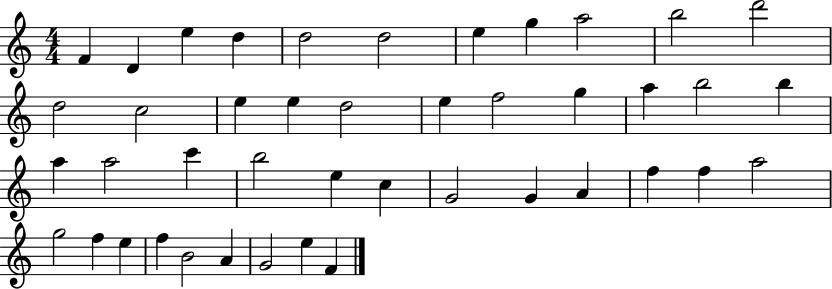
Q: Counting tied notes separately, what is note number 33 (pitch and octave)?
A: F5